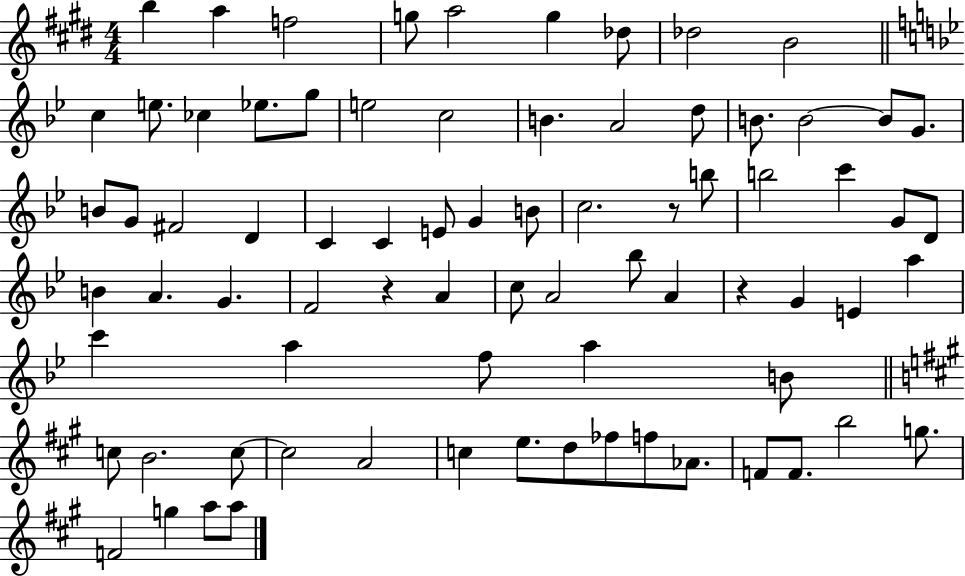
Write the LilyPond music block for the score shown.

{
  \clef treble
  \numericTimeSignature
  \time 4/4
  \key e \major
  b''4 a''4 f''2 | g''8 a''2 g''4 des''8 | des''2 b'2 | \bar "||" \break \key g \minor c''4 e''8. ces''4 ees''8. g''8 | e''2 c''2 | b'4. a'2 d''8 | b'8. b'2~ b'8 g'8. | \break b'8 g'8 fis'2 d'4 | c'4 c'4 e'8 g'4 b'8 | c''2. r8 b''8 | b''2 c'''4 g'8 d'8 | \break b'4 a'4. g'4. | f'2 r4 a'4 | c''8 a'2 bes''8 a'4 | r4 g'4 e'4 a''4 | \break c'''4 a''4 f''8 a''4 b'8 | \bar "||" \break \key a \major c''8 b'2. c''8~ | c''2 a'2 | c''4 e''8. d''8 fes''8 f''8 aes'8. | f'8 f'8. b''2 g''8. | \break f'2 g''4 a''8 a''8 | \bar "|."
}